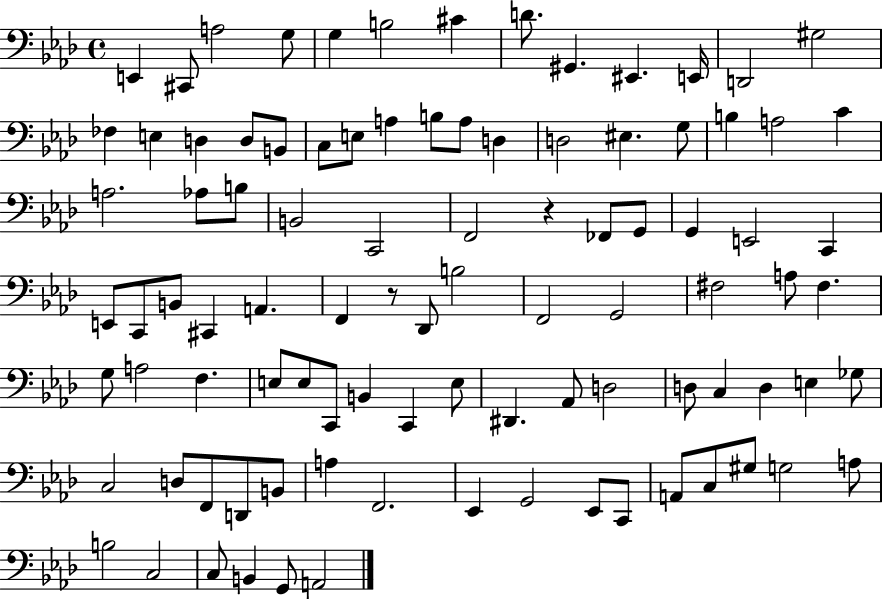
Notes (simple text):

E2/q C#2/e A3/h G3/e G3/q B3/h C#4/q D4/e. G#2/q. E#2/q. E2/s D2/h G#3/h Fb3/q E3/q D3/q D3/e B2/e C3/e E3/e A3/q B3/e A3/e D3/q D3/h E#3/q. G3/e B3/q A3/h C4/q A3/h. Ab3/e B3/e B2/h C2/h F2/h R/q Fb2/e G2/e G2/q E2/h C2/q E2/e C2/e B2/e C#2/q A2/q. F2/q R/e Db2/e B3/h F2/h G2/h F#3/h A3/e F#3/q. G3/e A3/h F3/q. E3/e E3/e C2/e B2/q C2/q E3/e D#2/q. Ab2/e D3/h D3/e C3/q D3/q E3/q Gb3/e C3/h D3/e F2/e D2/e B2/e A3/q F2/h. Eb2/q G2/h Eb2/e C2/e A2/e C3/e G#3/e G3/h A3/e B3/h C3/h C3/e B2/q G2/e A2/h